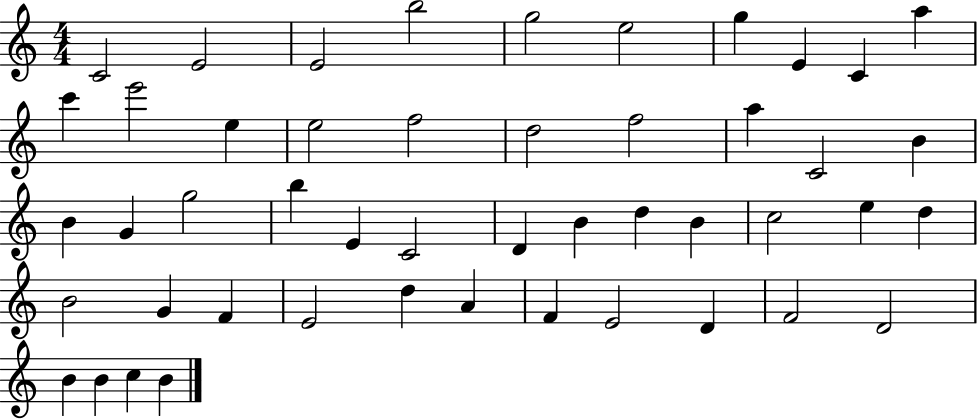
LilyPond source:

{
  \clef treble
  \numericTimeSignature
  \time 4/4
  \key c \major
  c'2 e'2 | e'2 b''2 | g''2 e''2 | g''4 e'4 c'4 a''4 | \break c'''4 e'''2 e''4 | e''2 f''2 | d''2 f''2 | a''4 c'2 b'4 | \break b'4 g'4 g''2 | b''4 e'4 c'2 | d'4 b'4 d''4 b'4 | c''2 e''4 d''4 | \break b'2 g'4 f'4 | e'2 d''4 a'4 | f'4 e'2 d'4 | f'2 d'2 | \break b'4 b'4 c''4 b'4 | \bar "|."
}